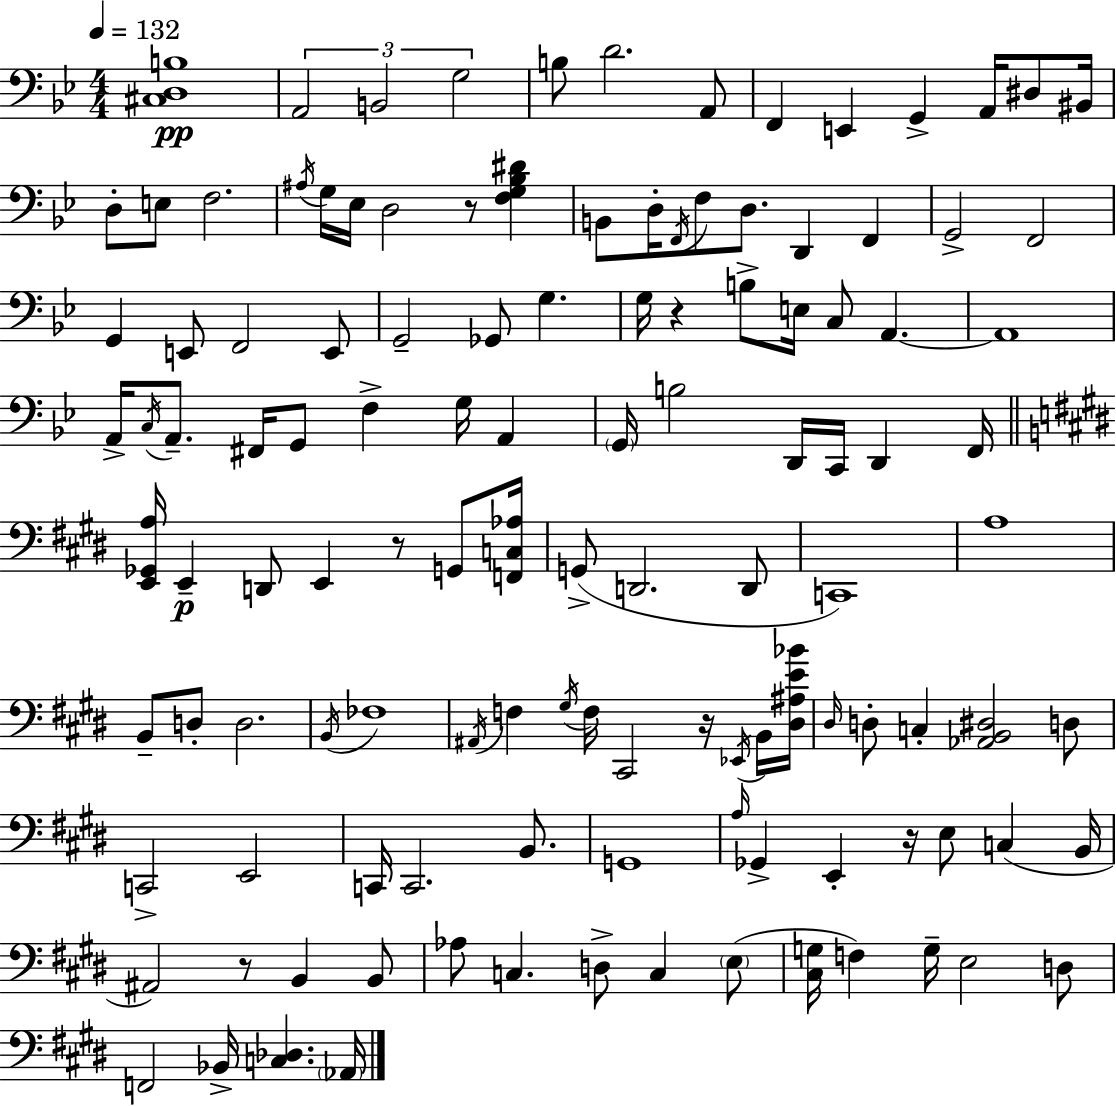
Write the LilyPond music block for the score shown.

{
  \clef bass
  \numericTimeSignature
  \time 4/4
  \key g \minor
  \tempo 4 = 132
  <cis d b>1\pp | \tuplet 3/2 { a,2 b,2 g2 } | b8 d'2. a,8 | f,4 e,4 g,4-> a,16 dis8 bis,16 | \break d8-. e8 f2. | \acciaccatura { ais16 } g16 ees16 d2 r8 <f g bes dis'>4 | b,8 d16-. \acciaccatura { f,16 } f8 d8. d,4 f,4 | g,2-> f,2 | \break g,4 e,8 f,2 e,8 | g,2-- ges,8 g4. | g16 r4 b8-> e16 c8 a,4.~ | a,1 | \break a,16-> \acciaccatura { c16 } a,8.-- fis,16 g,8 f4-> g16 a,4 | \parenthesize g,16 b2 d,16 c,16 d,4 f,16 | \bar "||" \break \key e \major <e, ges, a>16 e,4--\p d,8 e,4 r8 g,8 <f, c aes>16 | g,8->( d,2. d,8 | c,1) | a1 | \break b,8-- d8-. d2. | \acciaccatura { b,16 } fes1 | \acciaccatura { ais,16 } f4 \acciaccatura { gis16 } f16 cis,2 r16 \acciaccatura { ees,16 } b,16 <dis ais e' bes'>16 | \grace { dis16 } d8-. c4-. <aes, b, dis>2 d8 | \break c,2-> e,2 | c,16 c,2. b,8. | g,1 | \grace { a16 } ges,4-> e,4-. r16 e8 c4( b,16 | \break ais,2) r8 b,4 b,8 | aes8 c4. d8-> c4 \parenthesize e8( | <cis g>16 f4) g16-- e2 d8 | f,2 bes,16-> <c des>4. \parenthesize aes,16 | \break \bar "|."
}